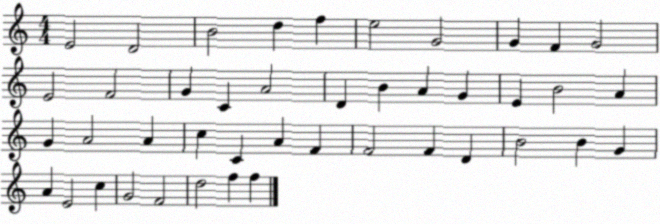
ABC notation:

X:1
T:
M:4/4
L:1/8
K:C
E4 D4 | B4 d2 f2 | e4 G4 | G2 F2 G4 |
E4 F4 | G2 C2 A4 | D2 B2 A2 G2 | E2 B4 A2 |
G2 A4 A2 | c2 C2 A2 F2 | F4 F2 D2 | B4 B2 G2 |
A2 E4 c2 | G4 F4 | d4 f2 f2 |]